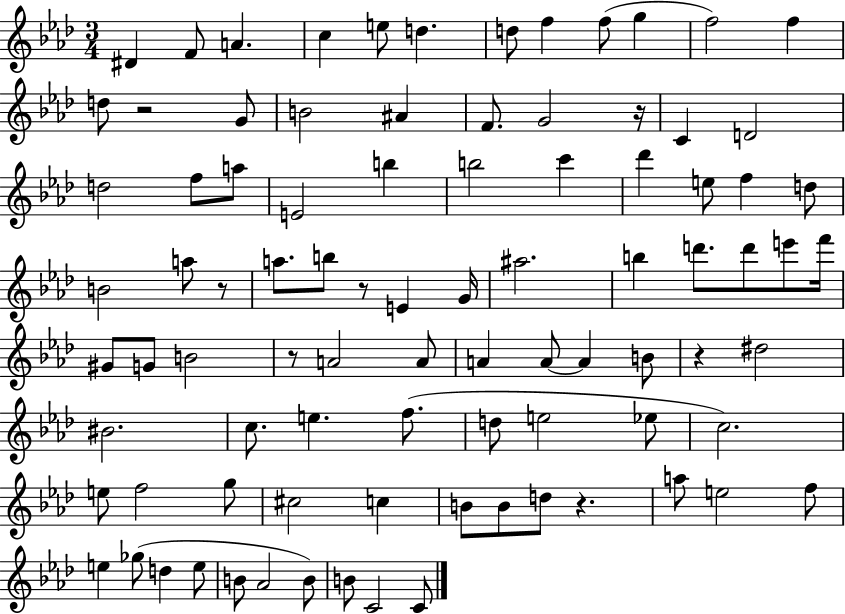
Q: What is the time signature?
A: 3/4